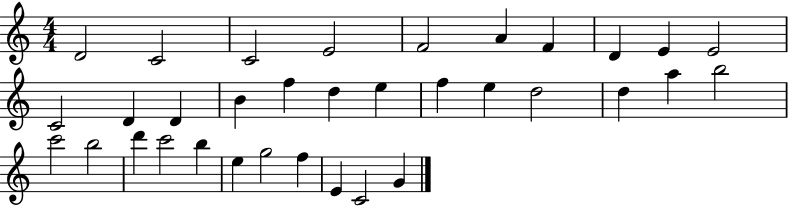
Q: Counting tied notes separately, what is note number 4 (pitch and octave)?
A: E4